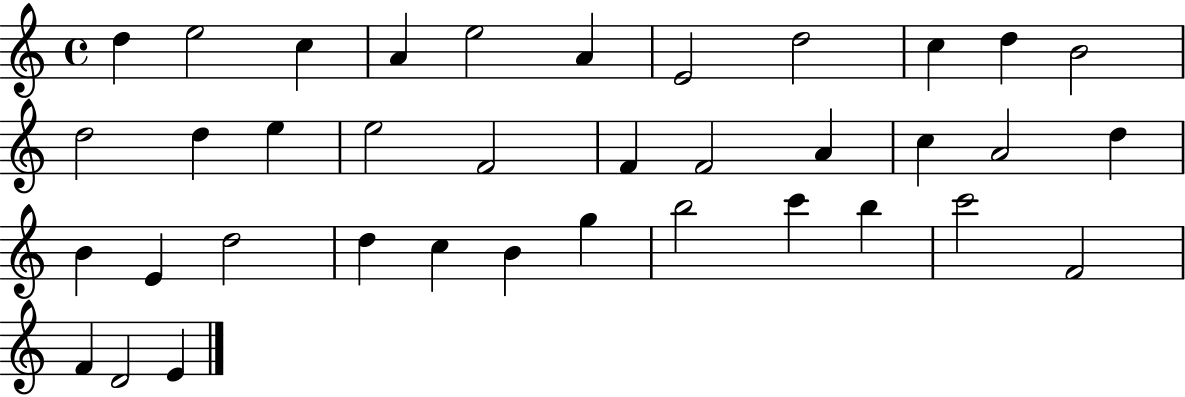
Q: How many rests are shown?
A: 0